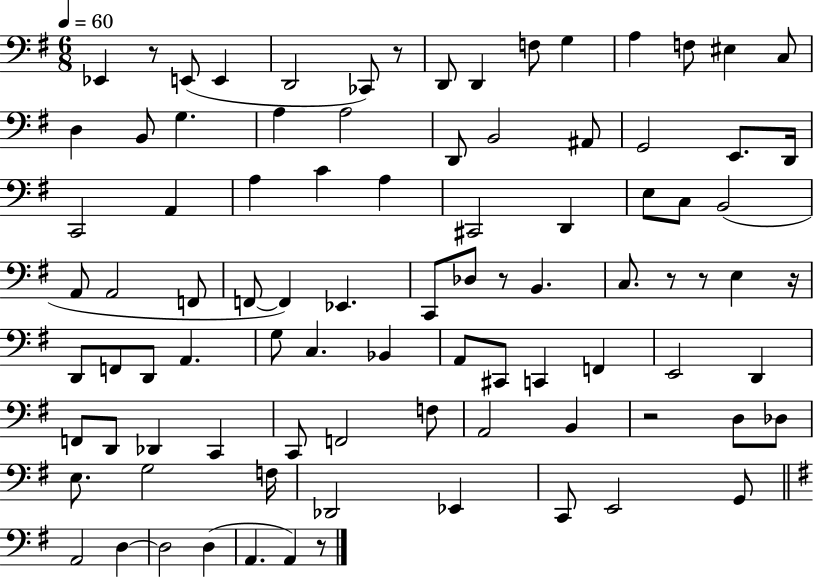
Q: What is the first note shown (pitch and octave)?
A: Eb2